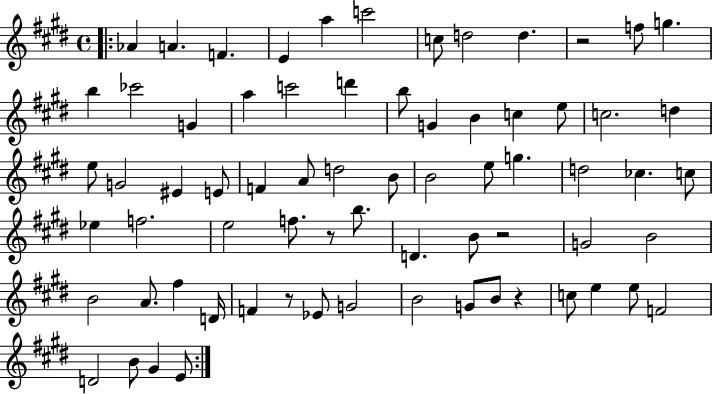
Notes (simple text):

Ab4/q A4/q. F4/q. E4/q A5/q C6/h C5/e D5/h D5/q. R/h F5/e G5/q. B5/q Cb6/h G4/q A5/q C6/h D6/q B5/e G4/q B4/q C5/q E5/e C5/h. D5/q E5/e G4/h E#4/q E4/e F4/q A4/e D5/h B4/e B4/h E5/e G5/q. D5/h Cb5/q. C5/e Eb5/q F5/h. E5/h F5/e. R/e B5/e. D4/q. B4/e R/h G4/h B4/h B4/h A4/e. F#5/q D4/s F4/q R/e Eb4/e G4/h B4/h G4/e B4/e R/q C5/e E5/q E5/e F4/h D4/h B4/e G#4/q E4/e